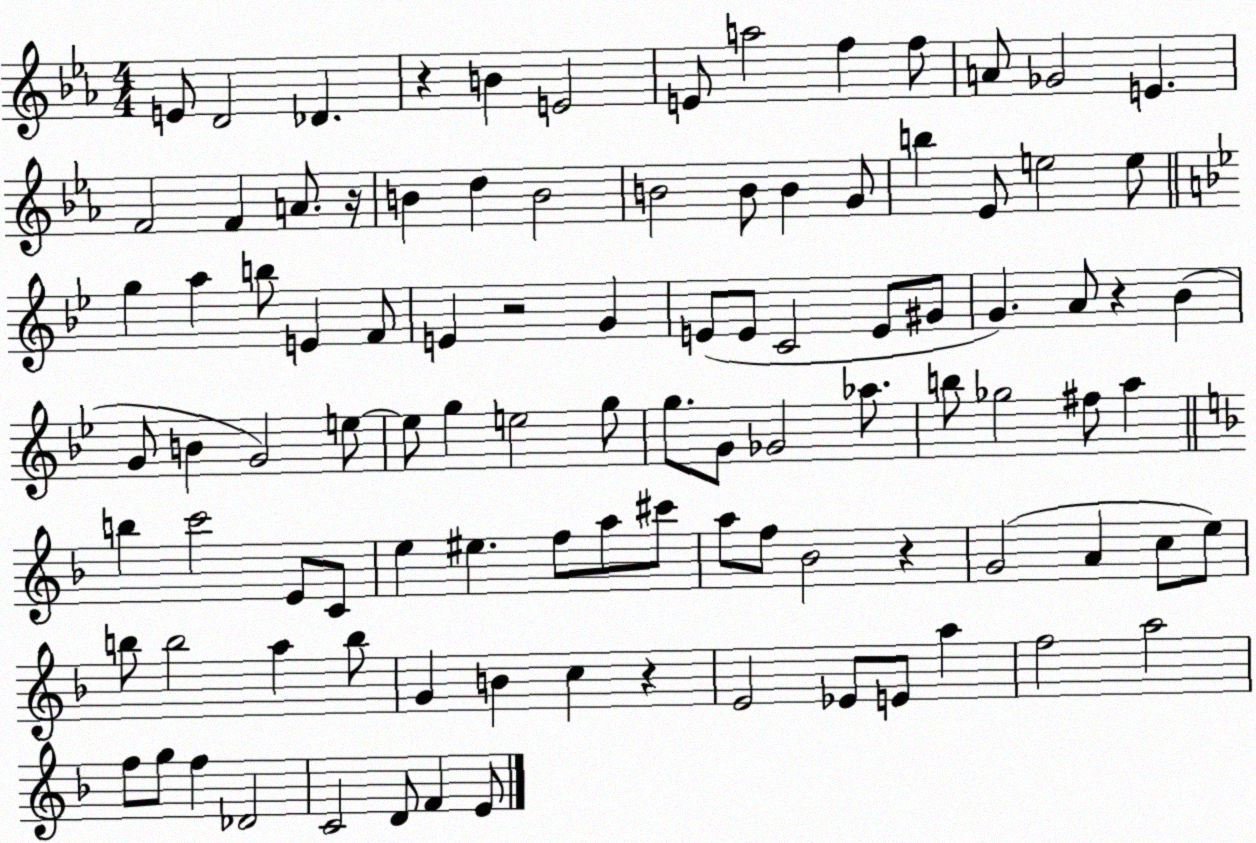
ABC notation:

X:1
T:
M:4/4
L:1/8
K:Eb
=E D4 _D3 | z2 =B2 =E4 | =E =a4 f2 f | =A _G4 =E3 |
F4 F2 =A3/2 z/2 | =B2 d2 =B4 | =B4 =B =B2 G | =b2 E =e4 =e ||
K:Bb
g2 a2 =b =E2 F | =E2 z4 G2 | (=E =E C4 =E ^G | G3) A z2 (B2 |
G =B2 G4) =e- | =e g2 =e4 g | g3/2 G _G4 _a3/2 | =b _g4 ^f a2 ||
K:F
=b2 c'4 E C | e2 ^e3 f a ^c' | a f B4 z2 | (G4 A2 c e) |
=b =b4 a2 =b | G2 =B2 c2 z2 | E4 _E =E a2 | f4 a4 |
f g f2 _D4 | C4 D F2 E |]